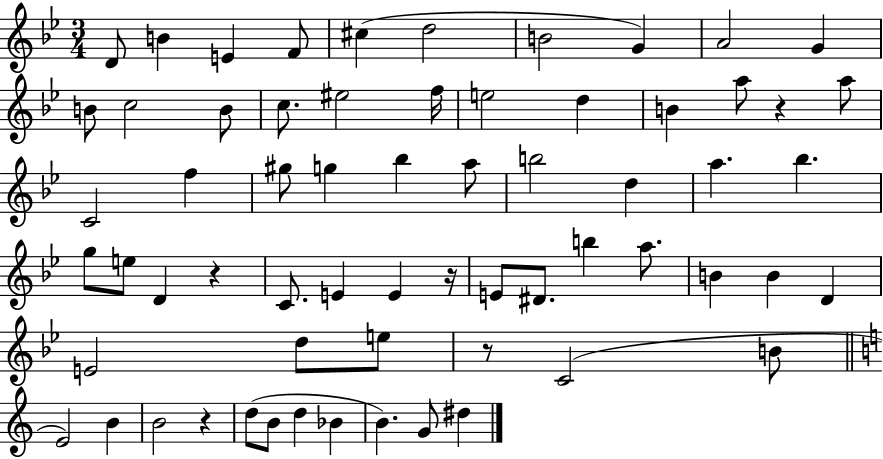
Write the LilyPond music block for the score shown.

{
  \clef treble
  \numericTimeSignature
  \time 3/4
  \key bes \major
  d'8 b'4 e'4 f'8 | cis''4( d''2 | b'2 g'4) | a'2 g'4 | \break b'8 c''2 b'8 | c''8. eis''2 f''16 | e''2 d''4 | b'4 a''8 r4 a''8 | \break c'2 f''4 | gis''8 g''4 bes''4 a''8 | b''2 d''4 | a''4. bes''4. | \break g''8 e''8 d'4 r4 | c'8. e'4 e'4 r16 | e'8 dis'8. b''4 a''8. | b'4 b'4 d'4 | \break e'2 d''8 e''8 | r8 c'2( b'8 | \bar "||" \break \key a \minor e'2) b'4 | b'2 r4 | d''8( b'8 d''4 bes'4 | b'4.) g'8 dis''4 | \break \bar "|."
}